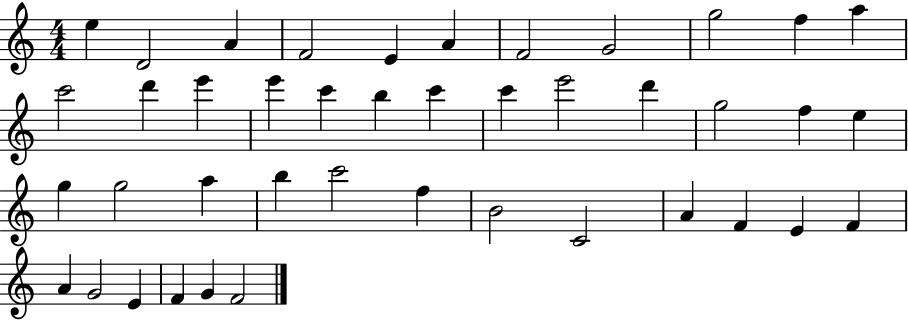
{
  \clef treble
  \numericTimeSignature
  \time 4/4
  \key c \major
  e''4 d'2 a'4 | f'2 e'4 a'4 | f'2 g'2 | g''2 f''4 a''4 | \break c'''2 d'''4 e'''4 | e'''4 c'''4 b''4 c'''4 | c'''4 e'''2 d'''4 | g''2 f''4 e''4 | \break g''4 g''2 a''4 | b''4 c'''2 f''4 | b'2 c'2 | a'4 f'4 e'4 f'4 | \break a'4 g'2 e'4 | f'4 g'4 f'2 | \bar "|."
}